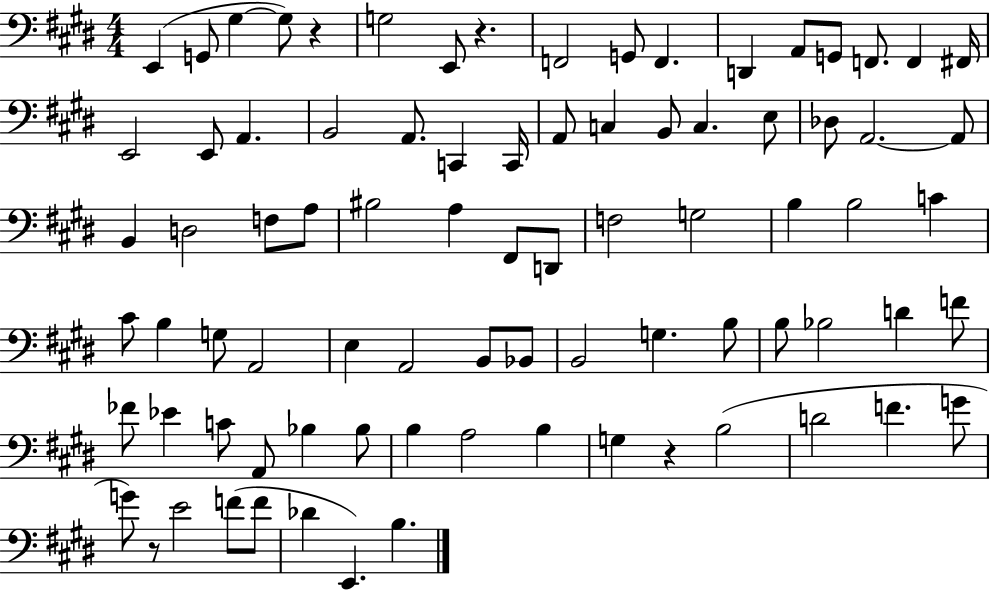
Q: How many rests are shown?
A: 4